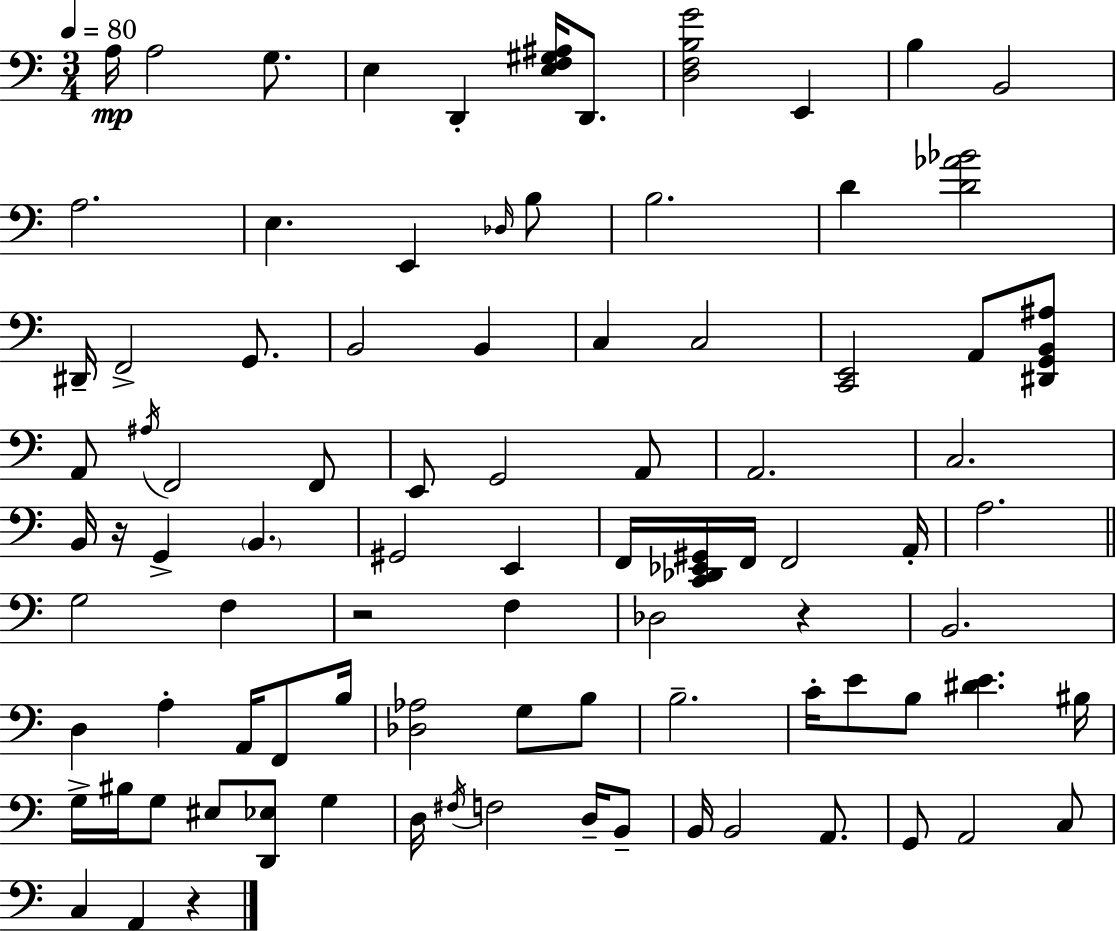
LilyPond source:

{
  \clef bass
  \numericTimeSignature
  \time 3/4
  \key c \major
  \tempo 4 = 80
  a16\mp a2 g8. | e4 d,4-. <e f gis ais>16 d,8. | <d f b g'>2 e,4 | b4 b,2 | \break a2. | e4. e,4 \grace { des16 } b8 | b2. | d'4 <d' aes' bes'>2 | \break dis,16-- f,2-> g,8. | b,2 b,4 | c4 c2 | <c, e,>2 a,8 <dis, g, b, ais>8 | \break a,8 \acciaccatura { ais16 } f,2 f,8 | e,8 g,2 a,8 | a,2. | c2. | \break b,16 r16 g,4-> \parenthesize b,4. | gis,2 e,4 | f,16 <c, des, ees, gis,>16 f,16 f,2 a,16-. | a2. | \break \bar "||" \break \key a \minor g2 f4 | r2 f4 | des2 r4 | b,2. | \break d4 a4-. a,16 f,8 b16 | <des aes>2 g8 b8 | b2.-- | c'16-. e'8 b8 <dis' e'>4. bis16 | \break g16-> bis16 g8 eis8 <d, ees>8 g4 | d16 \acciaccatura { fis16 } f2 d16-- b,8-- | b,16 b,2 a,8. | g,8 a,2 c8 | \break c4 a,4 r4 | \bar "|."
}